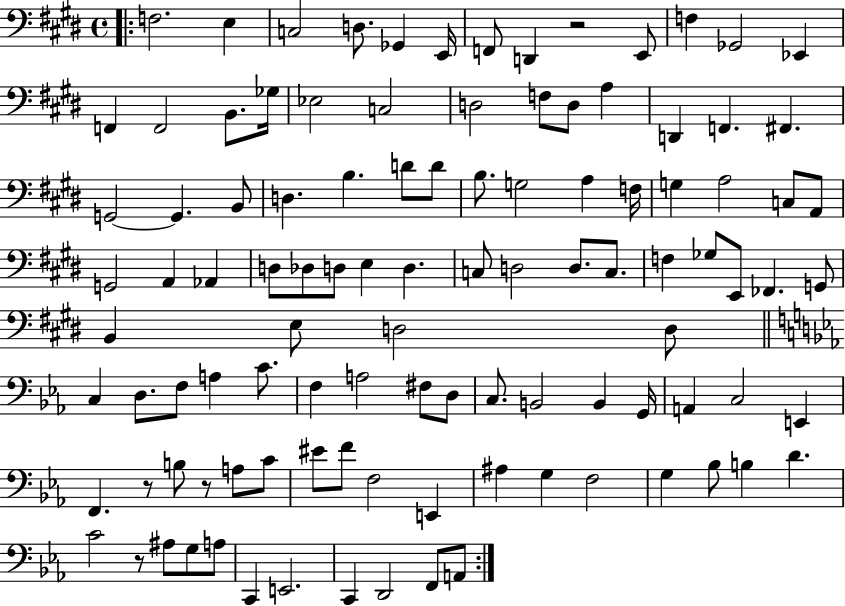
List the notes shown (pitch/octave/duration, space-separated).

F3/h. E3/q C3/h D3/e. Gb2/q E2/s F2/e D2/q R/h E2/e F3/q Gb2/h Eb2/q F2/q F2/h B2/e. Gb3/s Eb3/h C3/h D3/h F3/e D3/e A3/q D2/q F2/q. F#2/q. G2/h G2/q. B2/e D3/q. B3/q. D4/e D4/e B3/e. G3/h A3/q F3/s G3/q A3/h C3/e A2/e G2/h A2/q Ab2/q D3/e Db3/e D3/e E3/q D3/q. C3/e D3/h D3/e. C3/e. F3/q Gb3/e E2/e Fb2/q. G2/e B2/q E3/e D3/h D3/e C3/q D3/e. F3/e A3/q C4/e. F3/q A3/h F#3/e D3/e C3/e. B2/h B2/q G2/s A2/q C3/h E2/q F2/q. R/e B3/e R/e A3/e C4/e E#4/e F4/e F3/h E2/q A#3/q G3/q F3/h G3/q Bb3/e B3/q D4/q. C4/h R/e A#3/e G3/e A3/e C2/q E2/h. C2/q D2/h F2/e A2/e